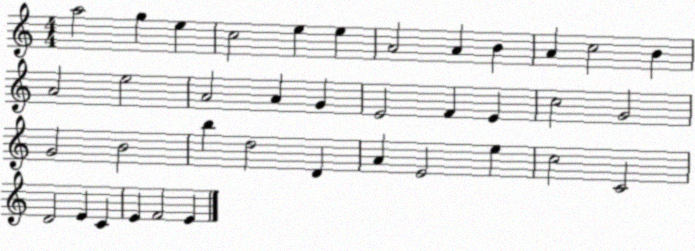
X:1
T:
M:4/4
L:1/8
K:C
a4 g2 e2 | c4 e2 e2 | A4 A2 B2 | A2 c4 B2 |
A4 e4 | A4 A2 G2 | E4 F2 E2 | c4 G4 |
G4 B4 | b2 d4 D2 | A2 E4 e2 | c4 C4 |
D4 E2 C2 | E2 F4 E2 |]